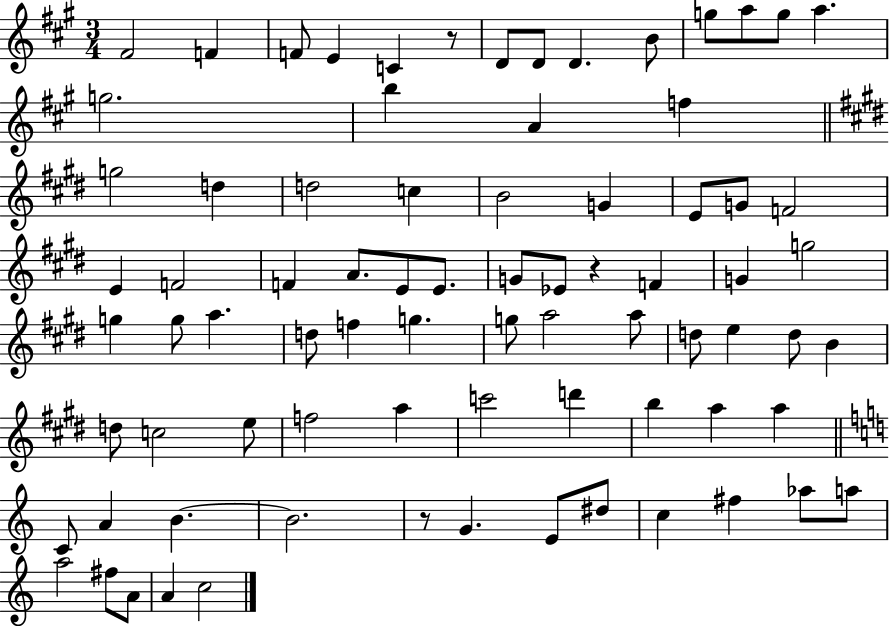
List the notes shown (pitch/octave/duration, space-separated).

F#4/h F4/q F4/e E4/q C4/q R/e D4/e D4/e D4/q. B4/e G5/e A5/e G5/e A5/q. G5/h. B5/q A4/q F5/q G5/h D5/q D5/h C5/q B4/h G4/q E4/e G4/e F4/h E4/q F4/h F4/q A4/e. E4/e E4/e. G4/e Eb4/e R/q F4/q G4/q G5/h G5/q G5/e A5/q. D5/e F5/q G5/q. G5/e A5/h A5/e D5/e E5/q D5/e B4/q D5/e C5/h E5/e F5/h A5/q C6/h D6/q B5/q A5/q A5/q C4/e A4/q B4/q. B4/h. R/e G4/q. E4/e D#5/e C5/q F#5/q Ab5/e A5/e A5/h F#5/e A4/e A4/q C5/h